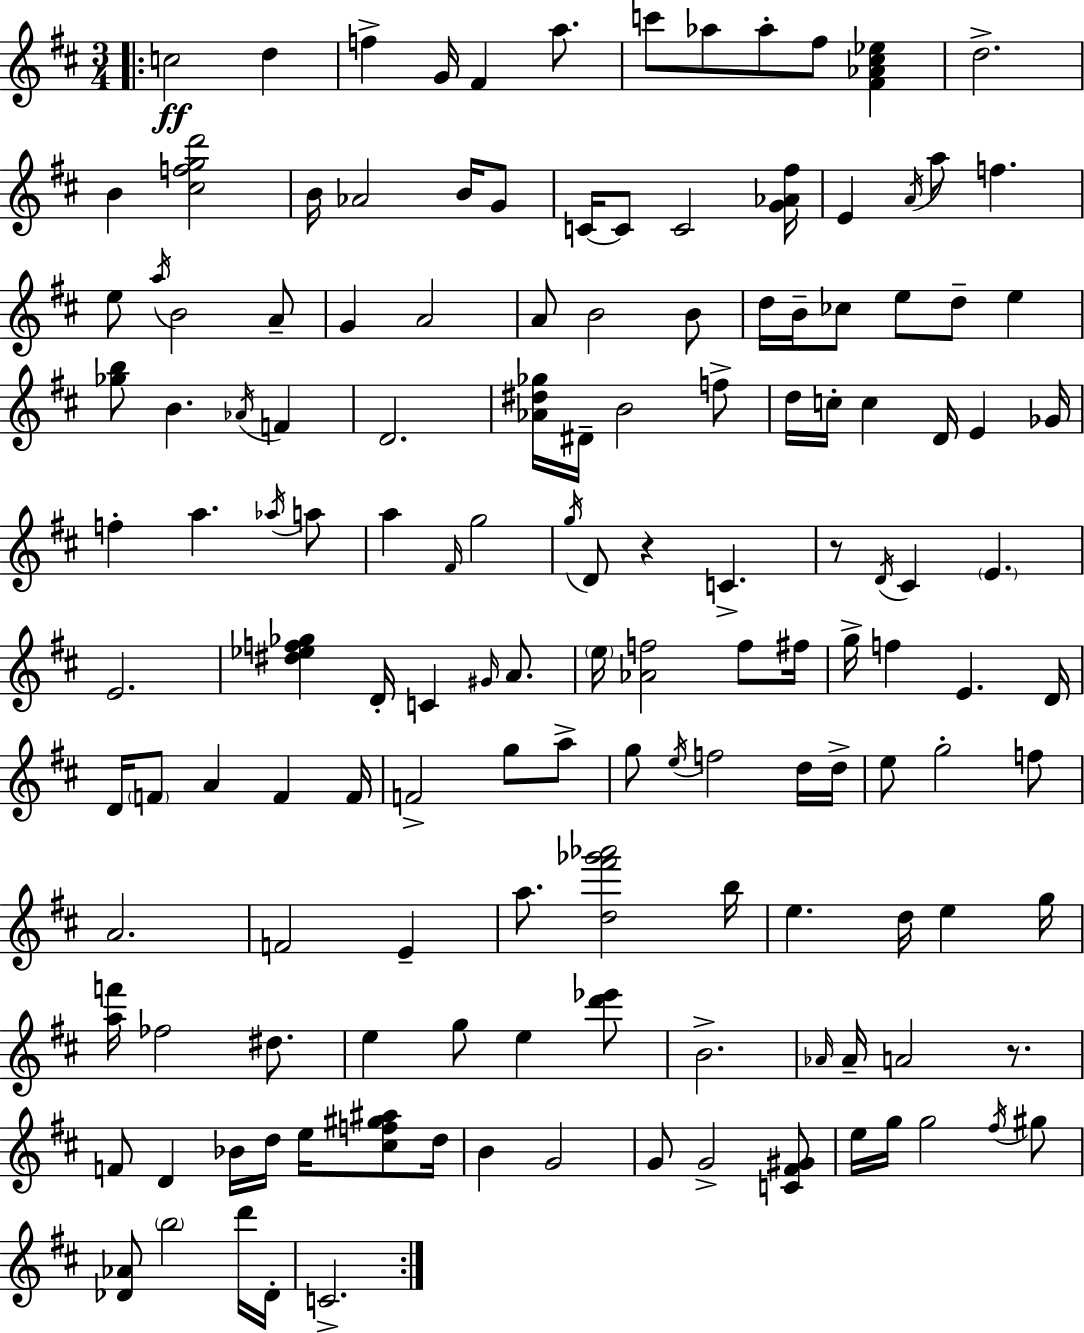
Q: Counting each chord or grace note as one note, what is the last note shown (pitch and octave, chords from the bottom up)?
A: C4